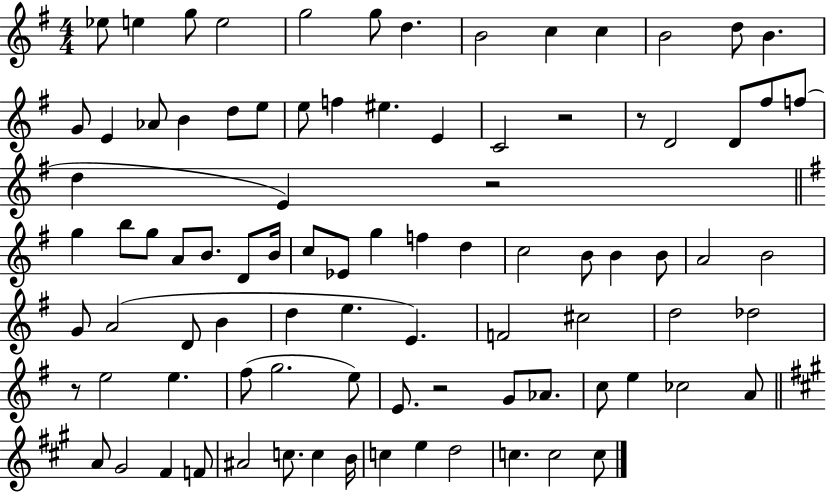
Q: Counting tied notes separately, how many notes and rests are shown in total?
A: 90